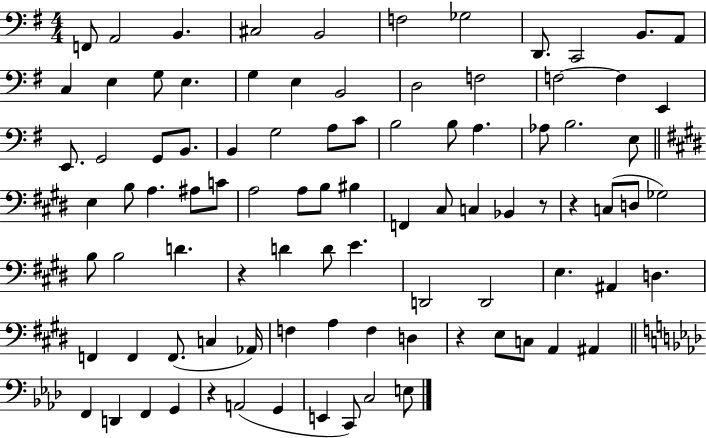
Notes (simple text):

F2/e A2/h B2/q. C#3/h B2/h F3/h Gb3/h D2/e. C2/h B2/e. A2/e C3/q E3/q G3/e E3/q. G3/q E3/q B2/h D3/h F3/h F3/h F3/q E2/q E2/e. G2/h G2/e B2/e. B2/q G3/h A3/e C4/e B3/h B3/e A3/q. Ab3/e B3/h. E3/e E3/q B3/e A3/q. A#3/e C4/e A3/h A3/e B3/e B#3/q F2/q C#3/e C3/q Bb2/q R/e R/q C3/e D3/e Gb3/h B3/e B3/h D4/q. R/q D4/q D4/e E4/q. D2/h D2/h E3/q. A#2/q D3/q. F2/q F2/q F2/e. C3/q Ab2/s F3/q A3/q F3/q D3/q R/q E3/e C3/e A2/q A#2/q F2/q D2/q F2/q G2/q R/q A2/h G2/q E2/q C2/e C3/h E3/e